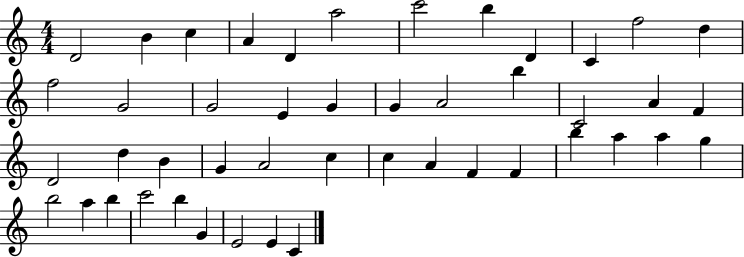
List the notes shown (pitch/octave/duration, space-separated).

D4/h B4/q C5/q A4/q D4/q A5/h C6/h B5/q D4/q C4/q F5/h D5/q F5/h G4/h G4/h E4/q G4/q G4/q A4/h B5/q C4/h A4/q F4/q D4/h D5/q B4/q G4/q A4/h C5/q C5/q A4/q F4/q F4/q B5/q A5/q A5/q G5/q B5/h A5/q B5/q C6/h B5/q G4/q E4/h E4/q C4/q